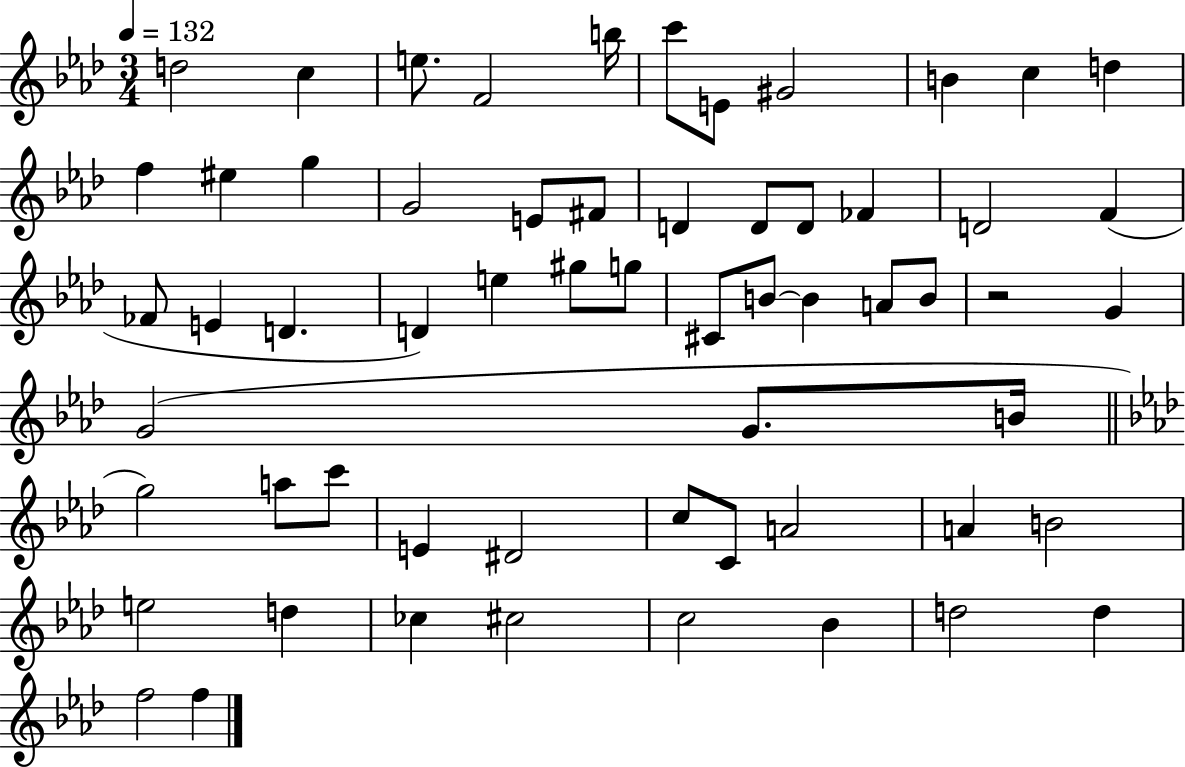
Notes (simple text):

D5/h C5/q E5/e. F4/h B5/s C6/e E4/e G#4/h B4/q C5/q D5/q F5/q E#5/q G5/q G4/h E4/e F#4/e D4/q D4/e D4/e Fb4/q D4/h F4/q Fb4/e E4/q D4/q. D4/q E5/q G#5/e G5/e C#4/e B4/e B4/q A4/e B4/e R/h G4/q G4/h G4/e. B4/s G5/h A5/e C6/e E4/q D#4/h C5/e C4/e A4/h A4/q B4/h E5/h D5/q Cb5/q C#5/h C5/h Bb4/q D5/h D5/q F5/h F5/q